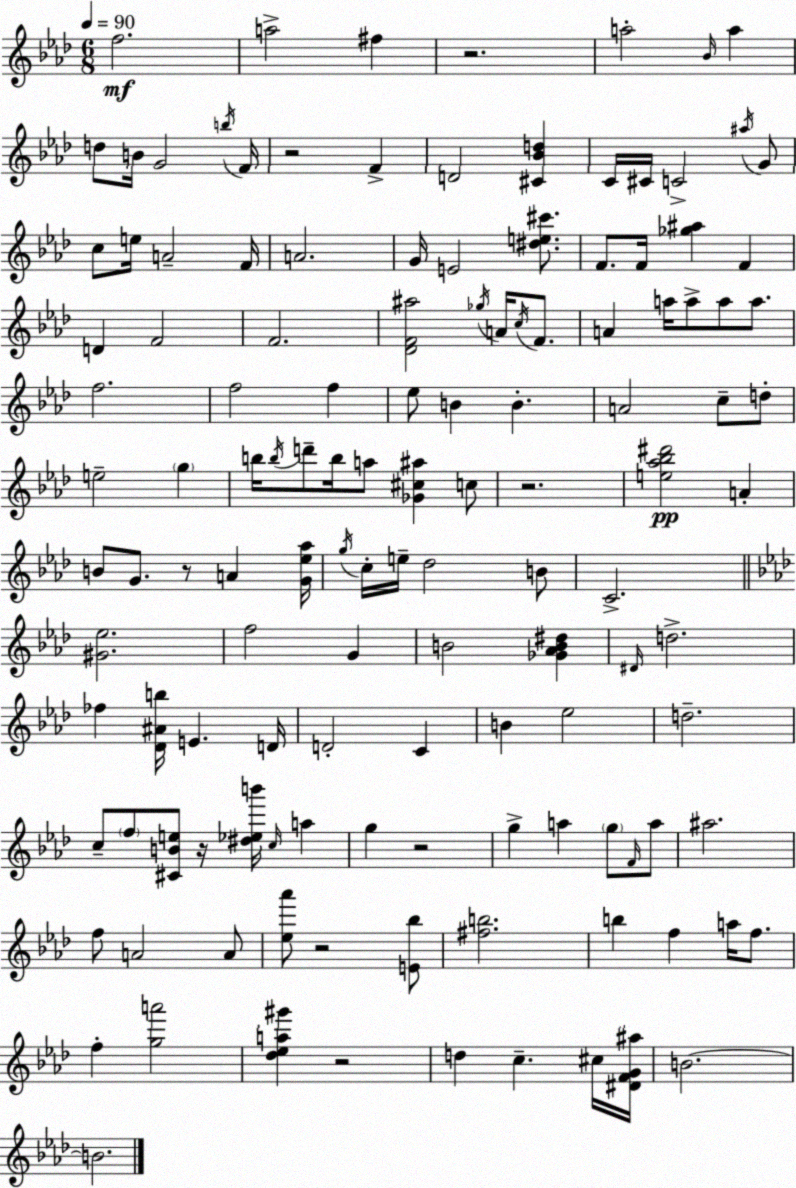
X:1
T:
M:6/8
L:1/8
Q:1/4=90
K:Fm
!mf!f6 | !accent!=a4 ^f2 | z6 | .=a4 {B/2} =a2 |
=d =B/2 G4 {/=b/2} F/2 | z4 !accent!F2 | =D4 [^CB=d]2 | C/2 ^C/2 !accent!=C4 {/^a/2} G |
c =e/2 !tenuto!=A4 F/2 | =A6 | G/2 =E4 [^d=e^c']3/2 | F3/2 F/2 [_g^a]2 F2 |
=D2 F4 | F6 | [DF^a]4 {/_g/2} =A/2 {/c/2} F3/2 | =A2 =a/2 !accent!=a =a =a3/2 |
f6 | f4 f2 | e =B2 .=B3 | =A4 !tenuto!c .=d |
!tenuto!=e4 g2 | =b/2 {/=b/2} !tenuto!=d' =b/2 =a [_G^c^a]2 =c | z6 | !pp![=eab^d']4 .=A2 |
=B G3/2 z =A2 [Ge_a]/2 | {/g/2} .c/2 !tenuto!=e/2 d4 =B | !accent!C6 ||
K:Fm
[^Ge]6 | f4 G2 | =B4 [_GA=B^d]2 | {^D/2} !accent!=d6 |
_f2 [D^A=b]/2 =E3 =D/2 | .=D4 C2 | =B2 e4 | !tenuto!=d6 |
!tenuto!c f [^C=B=e] z/2 [^d_e=b']/2 {=c/2} =a2 | g2 z4 | !accent!g2 =a2 g {F/2} =a | ^a6 |
f =A4 =A | [ea'] z4 [=Eb] | [^f=b]6 | =b2 f2 =a/2 f3/2 |
.f2 [g=a']4 | [de=a^g']2 z4 | =d2 !tenuto!c3 ^c/2 [^DFG^a]/2 | =B6- |
=B6 |]